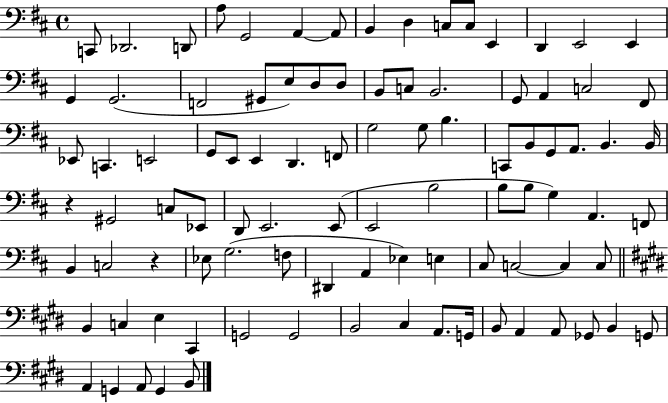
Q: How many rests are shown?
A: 2